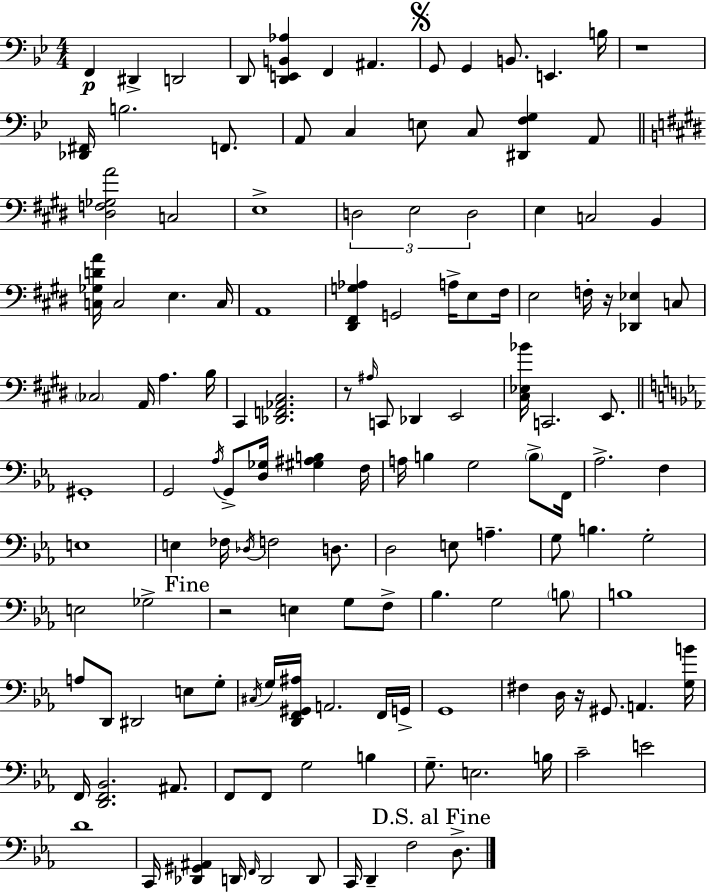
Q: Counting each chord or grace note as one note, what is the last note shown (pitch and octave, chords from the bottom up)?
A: D3